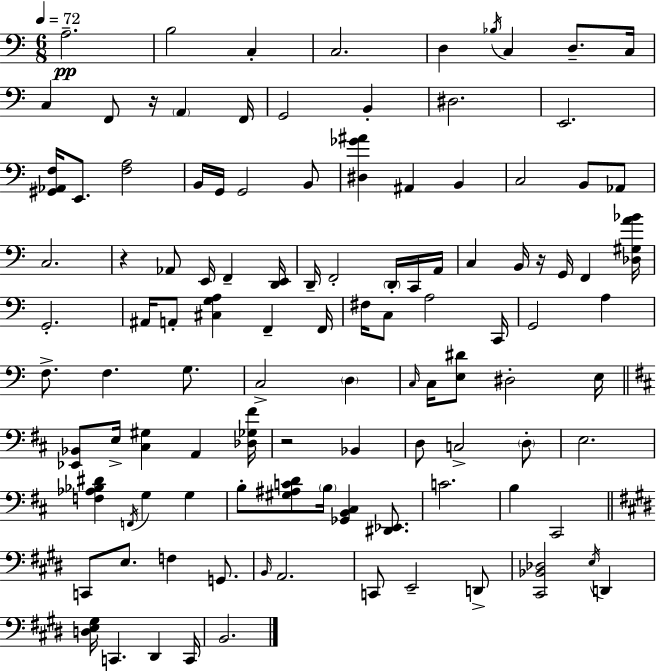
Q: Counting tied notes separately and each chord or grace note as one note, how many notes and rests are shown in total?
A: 110